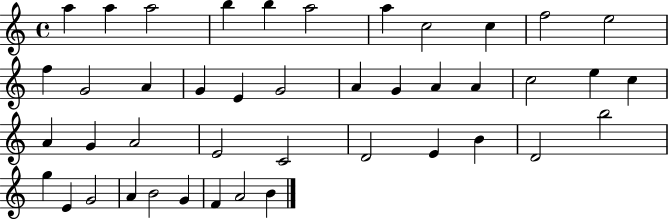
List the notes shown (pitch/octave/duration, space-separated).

A5/q A5/q A5/h B5/q B5/q A5/h A5/q C5/h C5/q F5/h E5/h F5/q G4/h A4/q G4/q E4/q G4/h A4/q G4/q A4/q A4/q C5/h E5/q C5/q A4/q G4/q A4/h E4/h C4/h D4/h E4/q B4/q D4/h B5/h G5/q E4/q G4/h A4/q B4/h G4/q F4/q A4/h B4/q